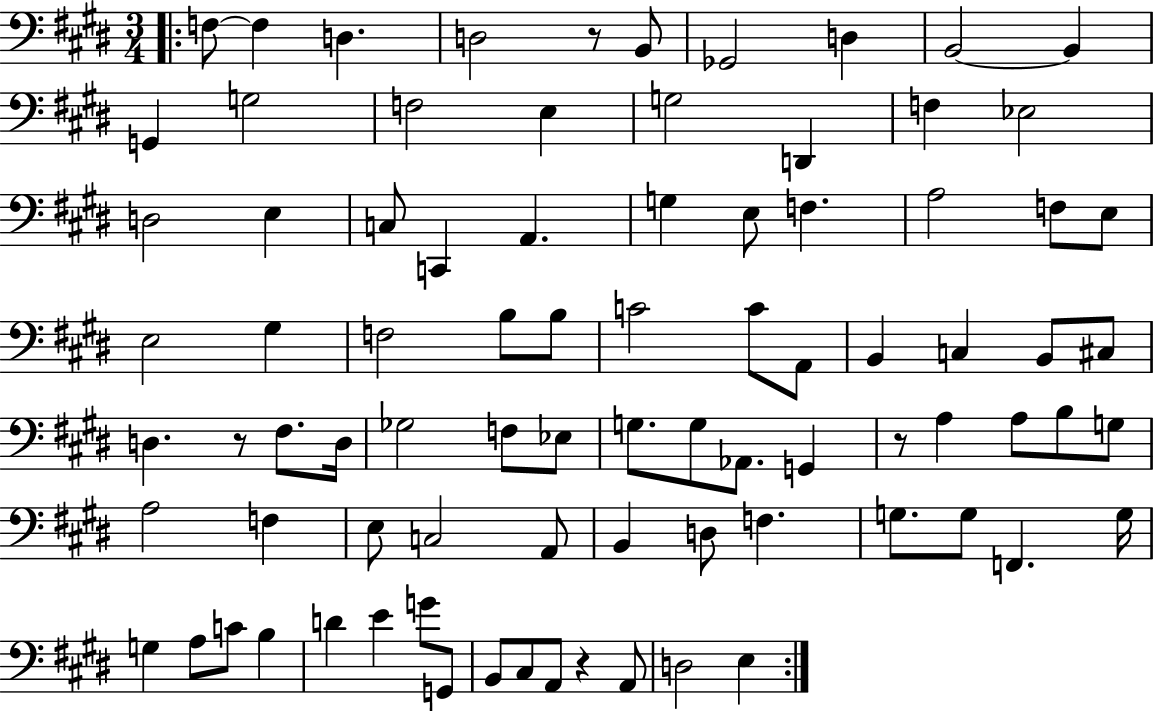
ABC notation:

X:1
T:
M:3/4
L:1/8
K:E clef=bass
|: =F,- =F,2 =D,3 | =D,4 z B,, | _G,,4 =D,2 | B,,4- B,,2 |
=G,,2 =G,4 | =F,4 E,2 | =G,4 =D,,2 | =F,2 _E,4 |
=D,4 E,2 | =C, =C,,2 A,,3 | =G,2 E, =F,3 | A,4 =F, E, |
E,4 G,2 | =F,4 B, B, | =C4 =C A,, | B,,2 =C,2 B,, ^C, |
=D,3 z F,3/2 =D,/2 | _G,4 =F, _E, | =G,3/2 =G, _A,,3/2 =G,,2 | z A,2 A, B, =G, |
A,4 =F,2 | E, =C,4 A,, | B,,2 =D, =F,3 | =G,3/2 =G, =F,,3 =G,/2 |
=G,2 A, =C B,2 | =D2 E2 =G =G,, | B,, C, A,, z2 A,, | =D,4 E,2 :|